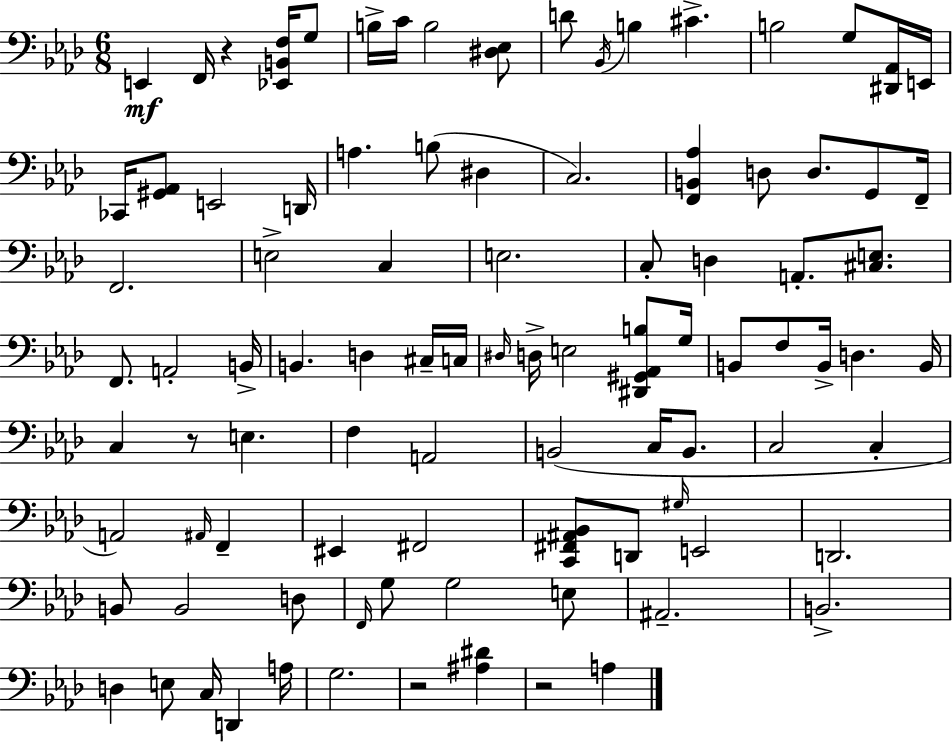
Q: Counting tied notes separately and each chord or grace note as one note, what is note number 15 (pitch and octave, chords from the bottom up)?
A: [D#2,Ab2]